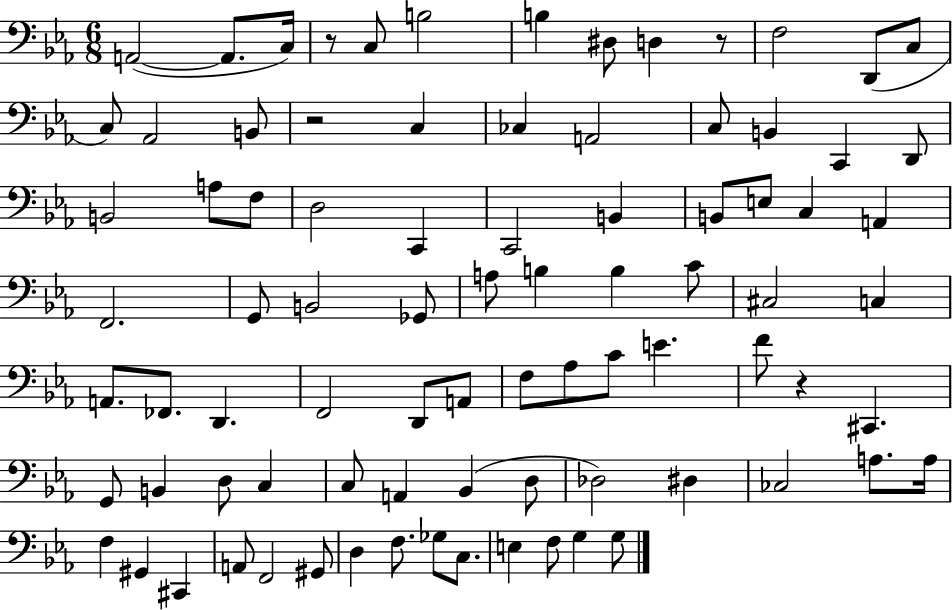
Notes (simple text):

A2/h A2/e. C3/s R/e C3/e B3/h B3/q D#3/e D3/q R/e F3/h D2/e C3/e C3/e Ab2/h B2/e R/h C3/q Cb3/q A2/h C3/e B2/q C2/q D2/e B2/h A3/e F3/e D3/h C2/q C2/h B2/q B2/e E3/e C3/q A2/q F2/h. G2/e B2/h Gb2/e A3/e B3/q B3/q C4/e C#3/h C3/q A2/e. Fb2/e. D2/q. F2/h D2/e A2/e F3/e Ab3/e C4/e E4/q. F4/e R/q C#2/q. G2/e B2/q D3/e C3/q C3/e A2/q Bb2/q D3/e Db3/h D#3/q Cb3/h A3/e. A3/s F3/q G#2/q C#2/q A2/e F2/h G#2/e D3/q F3/e. Gb3/e C3/e. E3/q F3/e G3/q G3/e